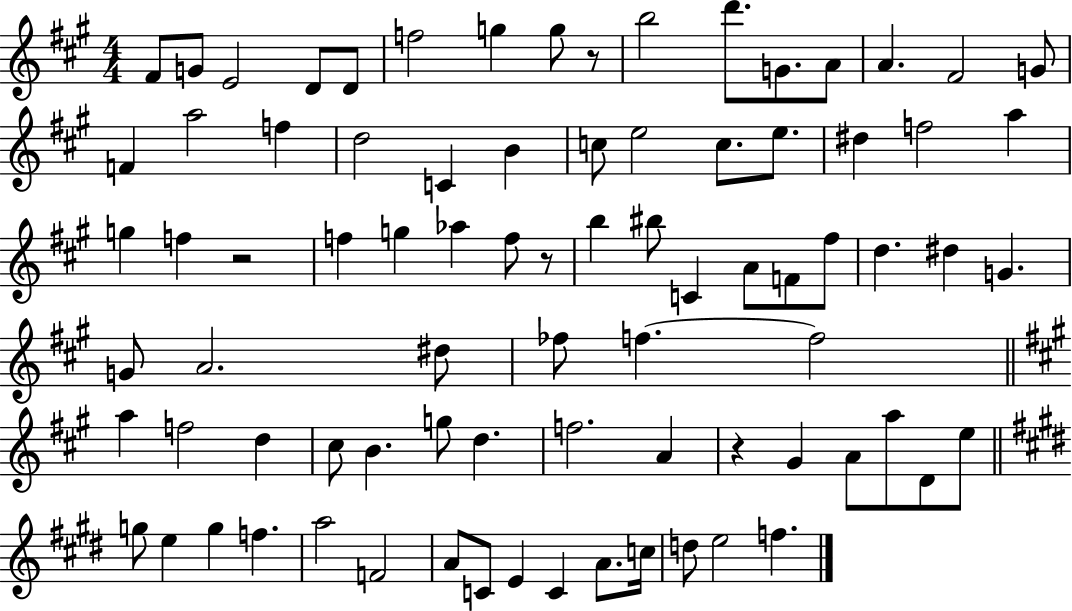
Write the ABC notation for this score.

X:1
T:
M:4/4
L:1/8
K:A
F =G E4 D D | =f4 =g2 =g z | b4 d'3/2 =G3/2 A | A3 F4 =G |
=F2 a4 =f2 | d4 =C2 B2 | =c e4 =c3/2 e3/2 | ^d2 =f4 a2 |
=g2 =f2 z4 | =f2 =g2 _a2 =f z | b2 ^b =C2 A =F ^f | d3 ^d2 =G3 |
=G A6 ^d | _f =f3- =f4 ||
K:A
a2 =f4 d2 | c B3 =g d3 | =f6 A2 | z2 G2 A a D e ||
K:E
=g e2 =g2 =f3 | a4 =F4 | A =C E2 =C2 A3/2 =c/2 | =d e4 =f3 |]